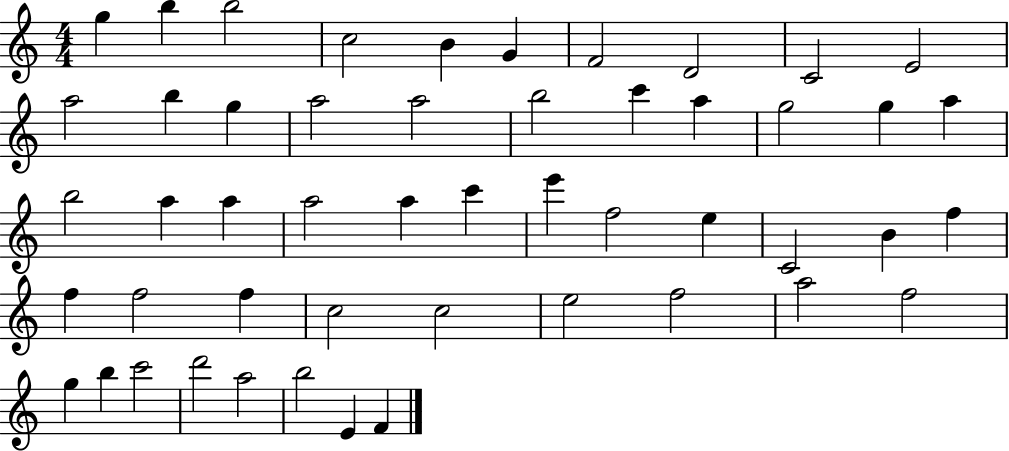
X:1
T:
M:4/4
L:1/8
K:C
g2 b2 b4 | c4 B2 G2 | F4 D4 | C4 E4 |
a4 b2 g2 | a4 a4 | b4 c'2 a2 | g4 g2 a2 |
b4 a2 a2 | a4 a2 c'2 | e'2 f4 e2 | C4 B2 f2 |
f2 f4 f2 | c4 c4 | e4 f4 | a4 f4 |
g2 b2 c'4 | d'4 a4 | b4 E2 F2 |]